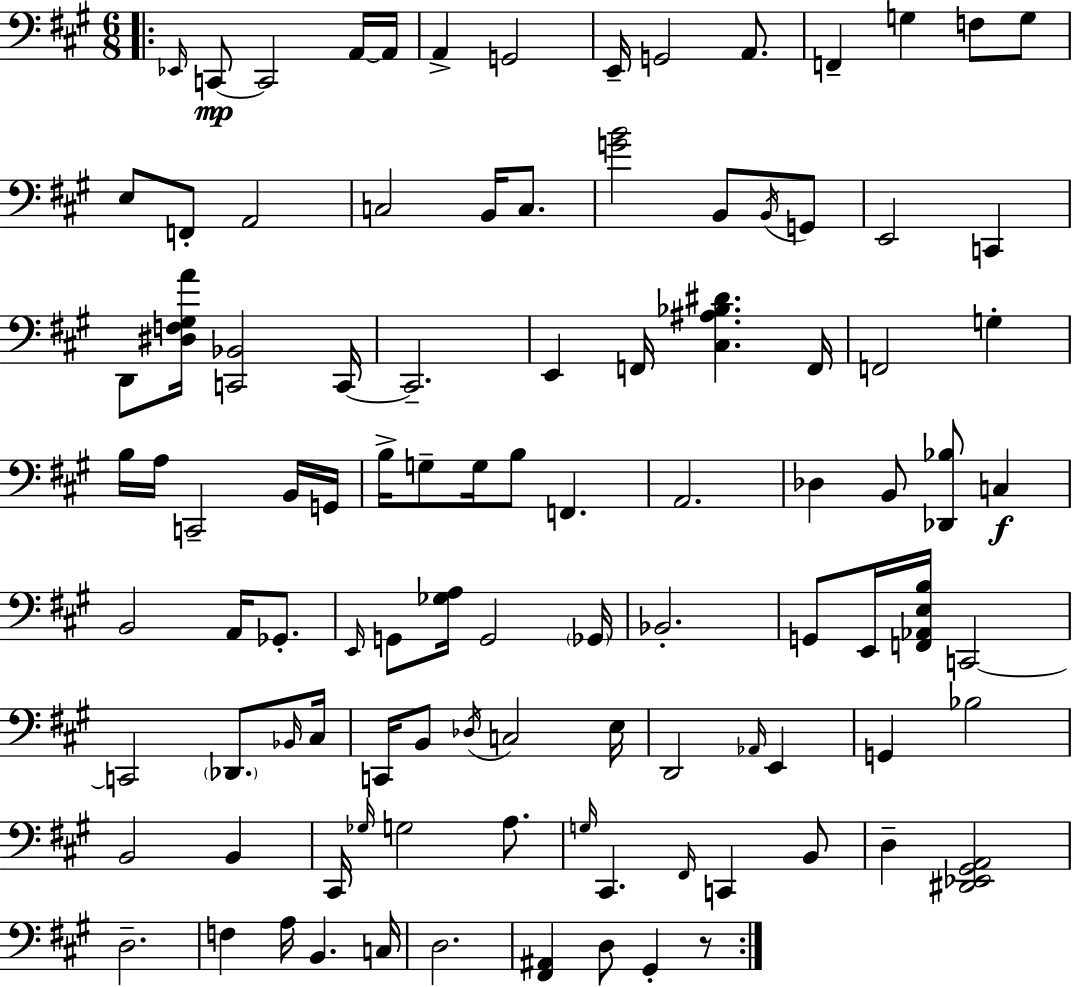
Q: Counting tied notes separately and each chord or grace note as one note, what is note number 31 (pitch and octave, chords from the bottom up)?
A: C2